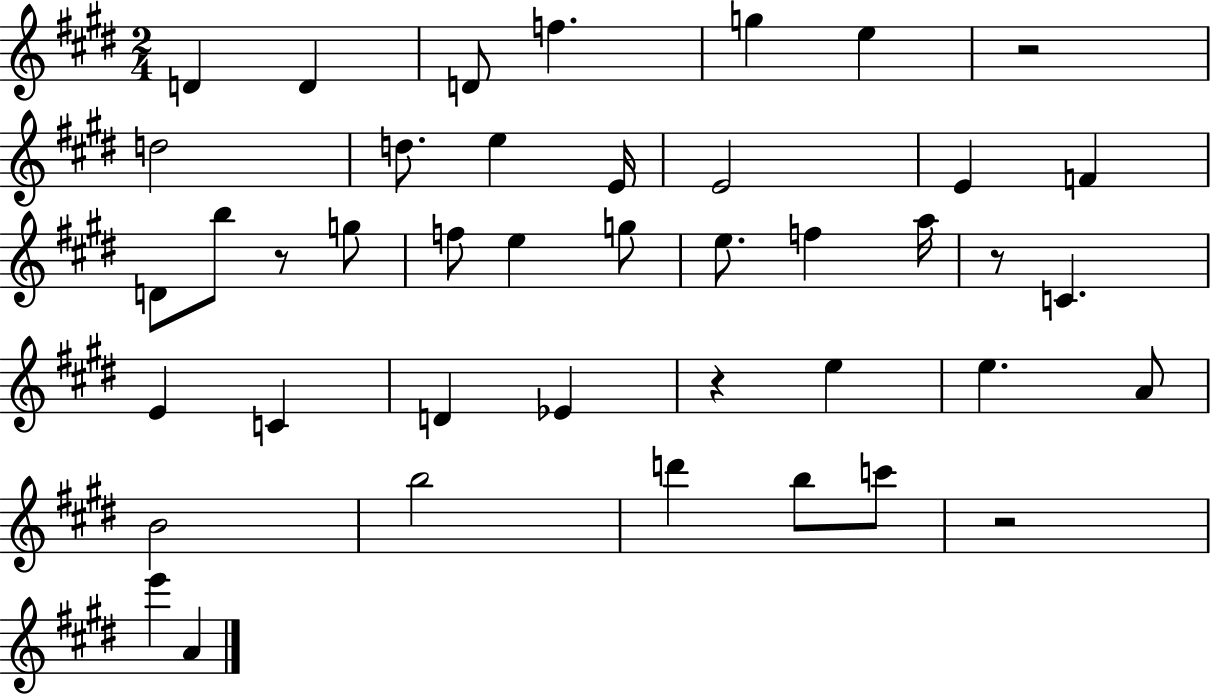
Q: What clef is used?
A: treble